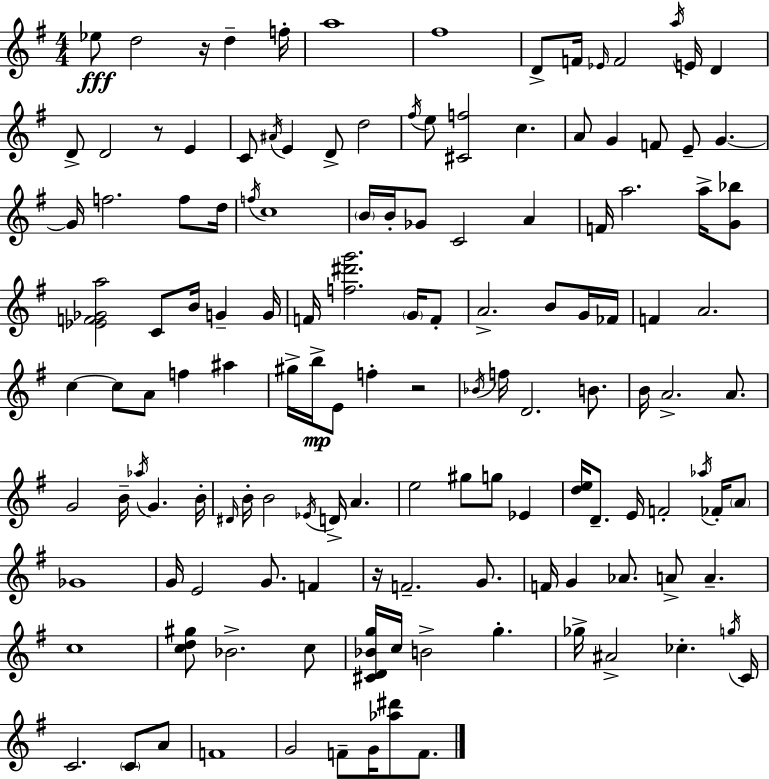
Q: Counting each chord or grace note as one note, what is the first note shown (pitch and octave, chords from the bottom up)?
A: Eb5